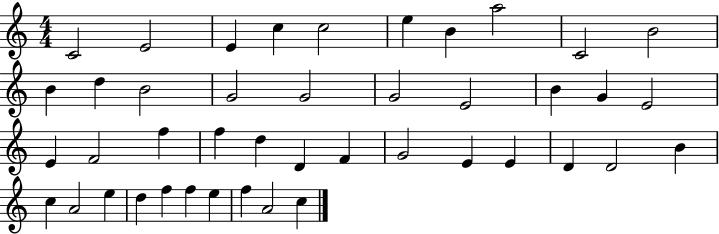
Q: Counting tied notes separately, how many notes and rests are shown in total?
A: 43